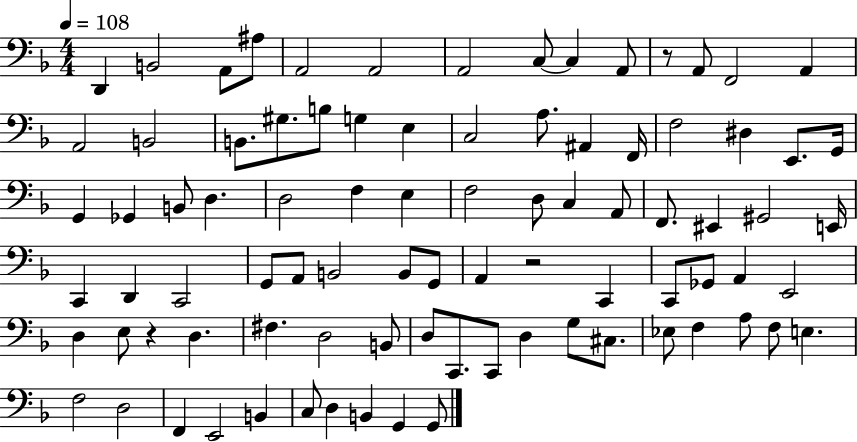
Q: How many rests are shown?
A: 3